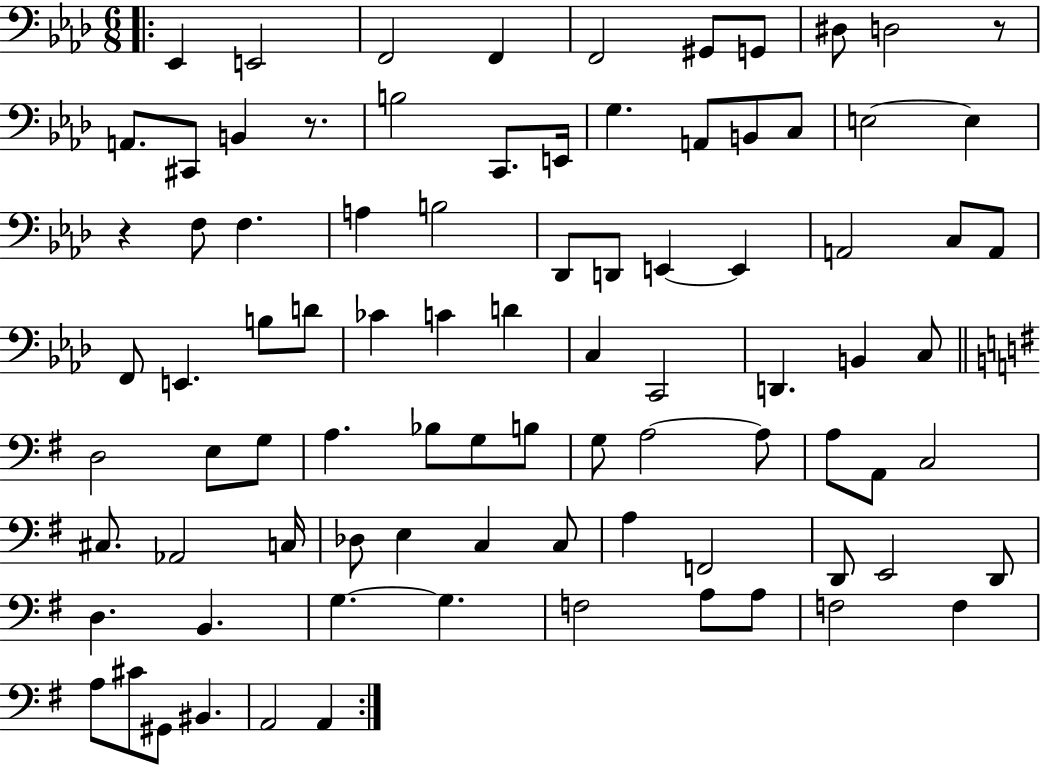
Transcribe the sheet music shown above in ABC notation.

X:1
T:
M:6/8
L:1/8
K:Ab clef=bass
|: E,,2 =E,,4 | F,,4 F,,2 | F,,4 ^G,, =G,, | ^D, =D,4 z |
=A,,3/2 ^C,, =B,,2 z3/2 | =B,4 C,,3/2 =E,,/2 | G,3 =A,, =B,, C, | =E,4- =E,2 |
z2 F, F,3 | =A,2 =B,4 | D,, =D,, =E,,2- =E,,2 | =A,,4 C, =A,, |
F,, =E,,3 =B, =D | _C2 =C2 =D2 | C,2 C,,4 | =D,,3 =B,,2 C, ||
K:G clef=bass
D,4 E, G, | A,3 _B, G, =B, | G, A,4- A, | A, A,, C,4 |
^C,3/2 _A,,4 =C,/2 | _D, E,2 C,2 C, | A,2 =F,,4 | D,, E,,4 D,, |
D,3 B,,3 | G,3- G,3 | =F,4 A, A, | =F,4 =F,2 |
A, ^C ^G,, ^B,,3 | A,,4 A,,2 :|